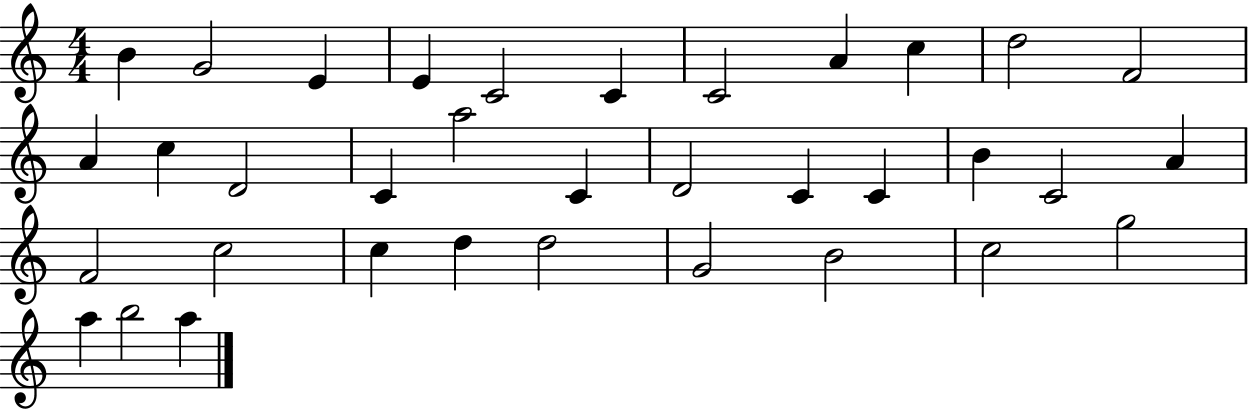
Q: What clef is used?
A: treble